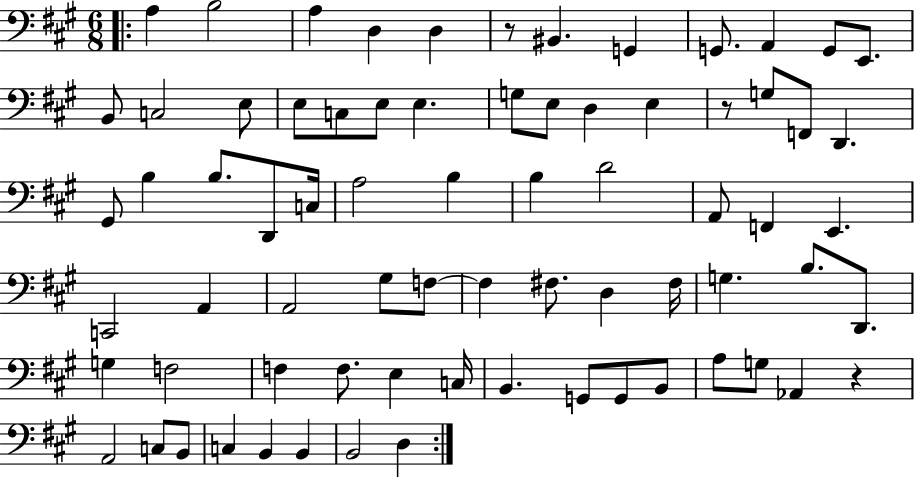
X:1
T:
M:6/8
L:1/8
K:A clef=bass
|: A,2 B,4 | A,2 D,2 D,2 | z ^B,,3 =G,,2 | =G,,3/2 A,,2 =G,, E,,3/2 |
B,, =C,4 E, | E, =C, E, E,3 | =G, E, D,2 E,2 | z =G, =F,, D,,3 |
G,, B,2 B,3/2 D,, =C,/2 | A,4 B,2 | B,2 D4 | A,, =F,,2 E,,3 |
=C,,4 A,,2 | A,,4 G, =F,- | =F,2 ^F,3/2 D,2 ^F,/2 | =G,3 B,3/2 D,,3/2 |
=G,2 =F,4 | =F,2 =F,3/2 E,2 =C,/2 | B,,3 =G,, =G,, B,, | A, =G, _A,,2 z2 |
A,,4 =C, B,, | =C,2 B,,2 B,,2 | B,,4 D,2 :|